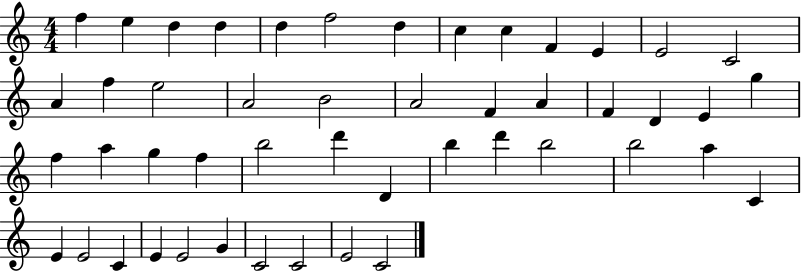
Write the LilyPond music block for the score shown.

{
  \clef treble
  \numericTimeSignature
  \time 4/4
  \key c \major
  f''4 e''4 d''4 d''4 | d''4 f''2 d''4 | c''4 c''4 f'4 e'4 | e'2 c'2 | \break a'4 f''4 e''2 | a'2 b'2 | a'2 f'4 a'4 | f'4 d'4 e'4 g''4 | \break f''4 a''4 g''4 f''4 | b''2 d'''4 d'4 | b''4 d'''4 b''2 | b''2 a''4 c'4 | \break e'4 e'2 c'4 | e'4 e'2 g'4 | c'2 c'2 | e'2 c'2 | \break \bar "|."
}